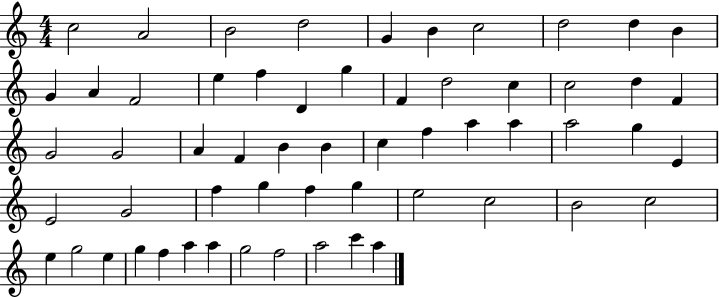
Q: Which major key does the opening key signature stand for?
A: C major